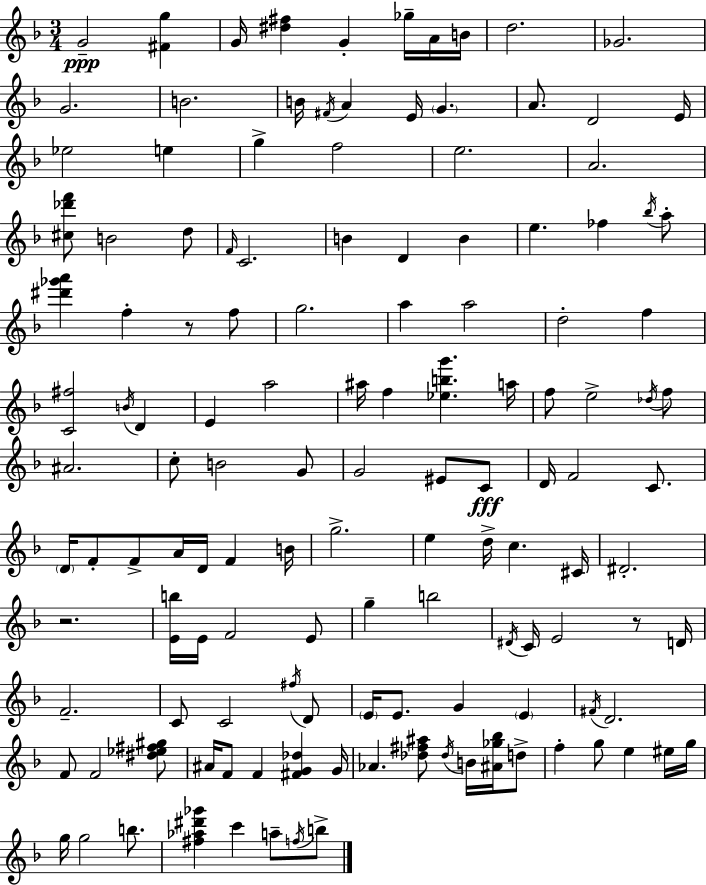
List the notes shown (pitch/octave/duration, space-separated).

G4/h [F#4,G5]/q G4/s [D#5,F#5]/q G4/q Gb5/s A4/s B4/s D5/h. Gb4/h. G4/h. B4/h. B4/s {F#4/s} A4/q E4/s G4/q. A4/e. D4/h E4/s Eb5/h E5/q G5/q F5/h E5/h. A4/h. [C#5,Db6,F6]/e B4/h D5/e {F4/s} C4/h. B4/q D4/q B4/q E5/q. Fb5/q {Bb5/s} A5/e [D#6,Gb6,A6]/q F5/q R/e F5/e G5/h. A5/q A5/h D5/h F5/q [C4,F#5]/h {B4/s} D4/q E4/q A5/h A#5/s F5/q [Eb5,B5,G6]/q. A5/s F5/e E5/h {Db5/s} F5/e A#4/h. C5/e B4/h G4/e G4/h E#4/e C4/e D4/s F4/h C4/e. D4/s F4/e F4/e A4/s D4/s F4/q B4/s G5/h. E5/q D5/s C5/q. C#4/s D#4/h. R/h. [E4,B5]/s E4/s F4/h E4/e G5/q B5/h {D#4/s} C4/s E4/h R/e D4/s F4/h. C4/e C4/h {F#5/s} D4/e E4/s E4/e. G4/q E4/q {F#4/s} D4/h. F4/e F4/h [D#5,Eb5,F#5,G#5]/e A#4/s F4/e F4/q [F#4,G4,Db5]/q G4/s Ab4/q. [Db5,F#5,A#5]/e {Db5/s} B4/s [A#4,Gb5,Bb5]/s D5/e F5/q G5/e E5/q E#5/s G5/s G5/s G5/h B5/e. [F#5,Ab5,D#6,Gb6]/q C6/q A5/e {F5/s} B5/e